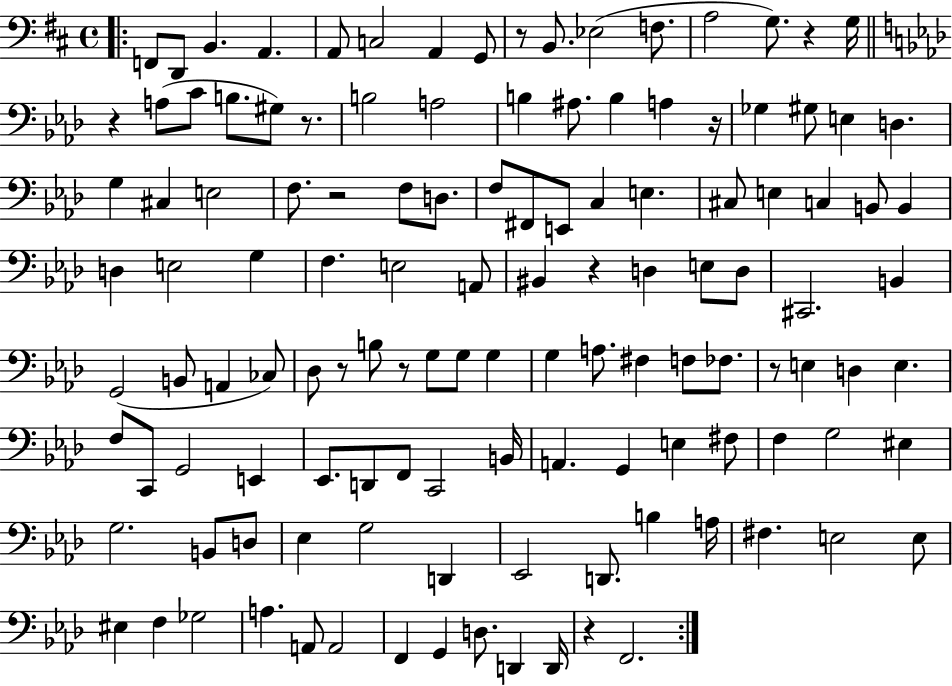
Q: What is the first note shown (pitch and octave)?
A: F2